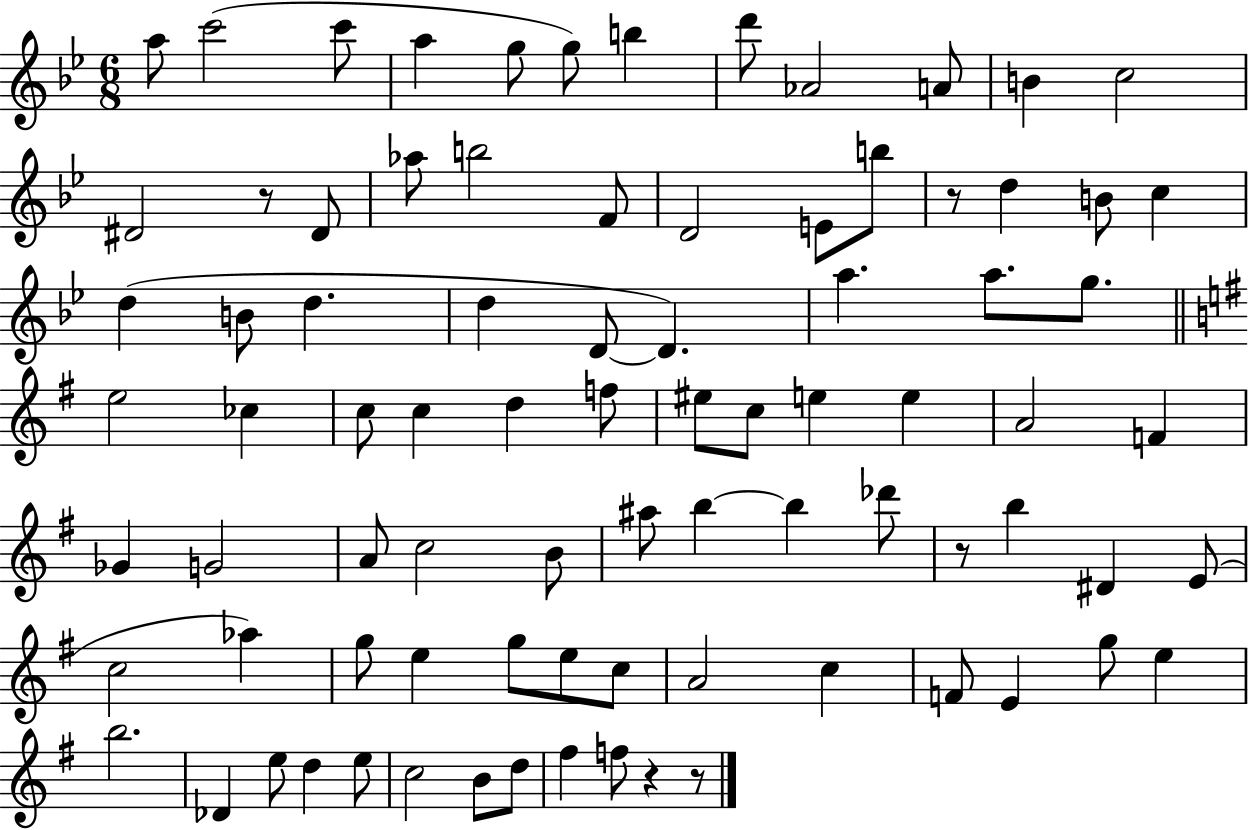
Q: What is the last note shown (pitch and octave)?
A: F5